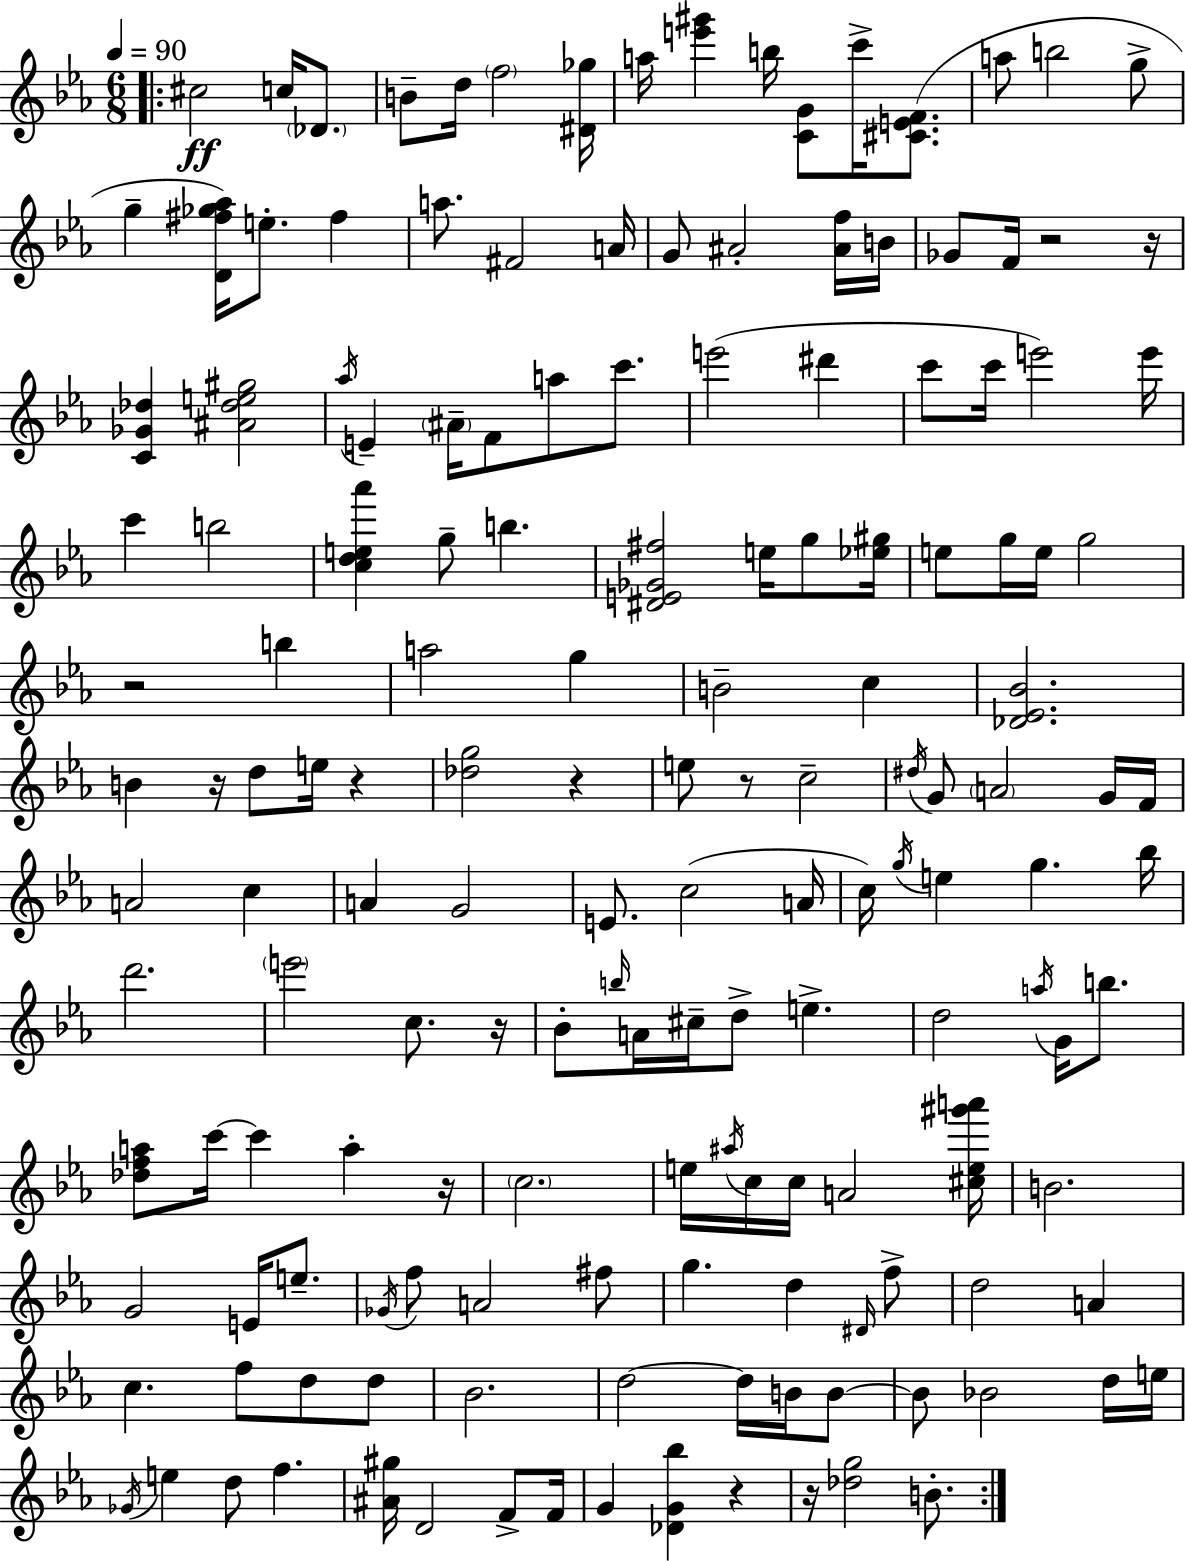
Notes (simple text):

C#5/h C5/s Db4/e. B4/e D5/s F5/h [D#4,Gb5]/s A5/s [E6,G#6]/q B5/s [C4,G4]/e C6/s [C#4,E4,F4]/e. A5/e B5/h G5/e G5/q [D4,F#5,Gb5,Ab5]/s E5/e. F#5/q A5/e. F#4/h A4/s G4/e A#4/h [A#4,F5]/s B4/s Gb4/e F4/s R/h R/s [C4,Gb4,Db5]/q [A#4,Db5,E5,G#5]/h {Ab5/s} E4/q A#4/s F4/e A5/e C6/e. E6/h D#6/q C6/e C6/s E6/h E6/s C6/q B5/h [C5,D5,E5,Ab6]/q G5/e B5/q. [D#4,E4,Gb4,F#5]/h E5/s G5/e [Eb5,G#5]/s E5/e G5/s E5/s G5/h R/h B5/q A5/h G5/q B4/h C5/q [Db4,Eb4,Bb4]/h. B4/q R/s D5/e E5/s R/q [Db5,G5]/h R/q E5/e R/e C5/h {D#5/s} G4/e A4/h G4/s F4/s A4/h C5/q A4/q G4/h E4/e. C5/h A4/s C5/s {G5/s} E5/q G5/q. Bb5/s D6/h. E6/h C5/e. R/s Bb4/e {B5/s} A4/s C#5/s D5/e E5/q. D5/h {A5/s} G4/s B5/e. [Db5,F5,A5]/e C6/s C6/q A5/q R/s C5/h. E5/s {A#5/s} C5/s C5/s A4/h [C#5,E5,G#6,A6]/s B4/h. G4/h E4/s E5/e. {Gb4/s} F5/e A4/h F#5/e G5/q. D5/q {D#4/s} F5/e D5/h A4/q C5/q. F5/e D5/e D5/e Bb4/h. D5/h D5/s B4/s B4/e B4/e Bb4/h D5/s E5/s {Gb4/s} E5/q D5/e F5/q. [A#4,G#5]/s D4/h F4/e F4/s G4/q [Db4,G4,Bb5]/q R/q R/s [Db5,G5]/h B4/e.